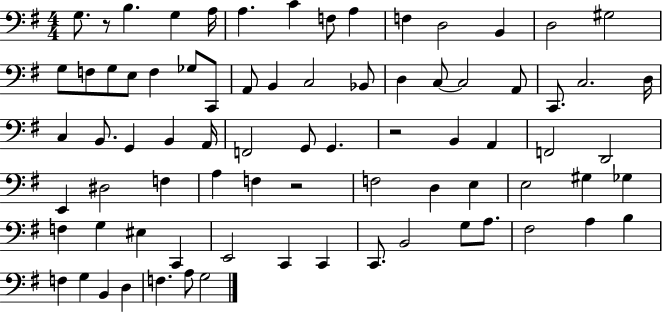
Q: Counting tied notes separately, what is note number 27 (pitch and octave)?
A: C3